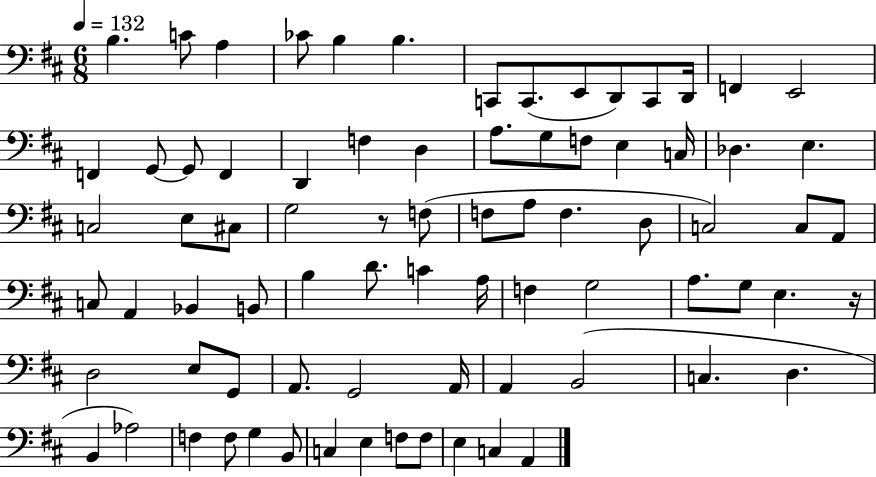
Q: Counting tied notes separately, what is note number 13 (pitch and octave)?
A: F2